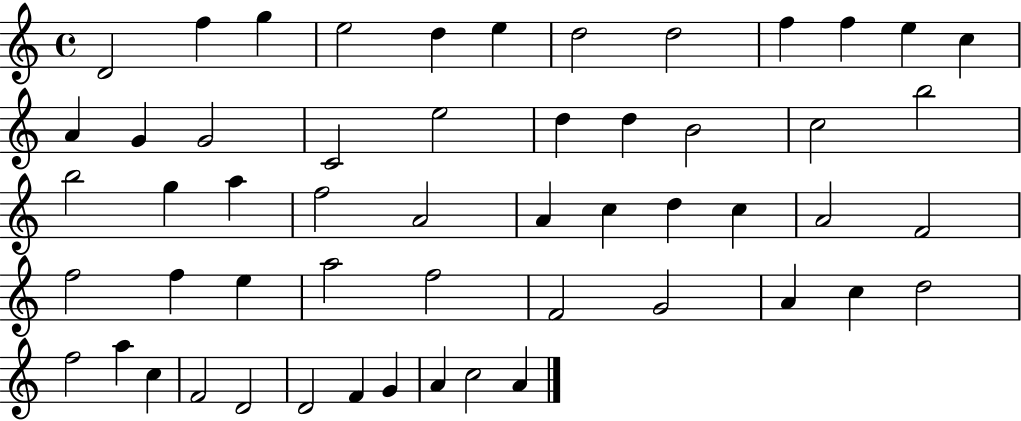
{
  \clef treble
  \time 4/4
  \defaultTimeSignature
  \key c \major
  d'2 f''4 g''4 | e''2 d''4 e''4 | d''2 d''2 | f''4 f''4 e''4 c''4 | \break a'4 g'4 g'2 | c'2 e''2 | d''4 d''4 b'2 | c''2 b''2 | \break b''2 g''4 a''4 | f''2 a'2 | a'4 c''4 d''4 c''4 | a'2 f'2 | \break f''2 f''4 e''4 | a''2 f''2 | f'2 g'2 | a'4 c''4 d''2 | \break f''2 a''4 c''4 | f'2 d'2 | d'2 f'4 g'4 | a'4 c''2 a'4 | \break \bar "|."
}